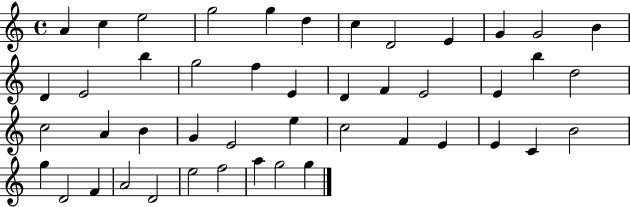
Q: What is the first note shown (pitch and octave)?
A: A4